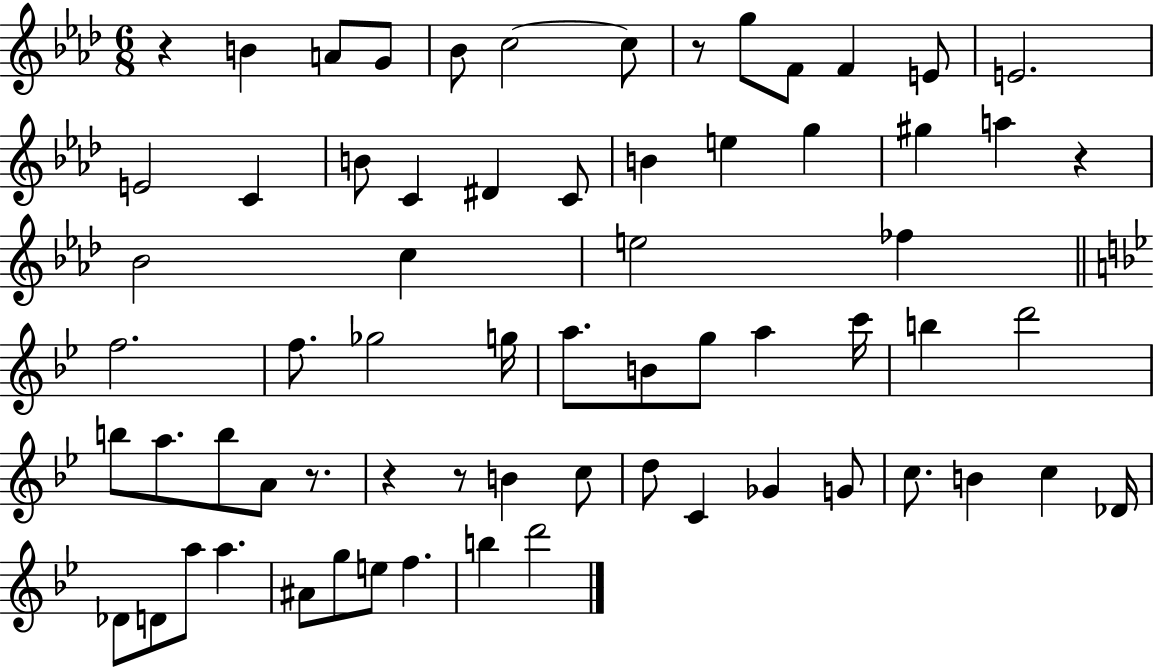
X:1
T:
M:6/8
L:1/8
K:Ab
z2 =B2 =A G | B c4- c | z g F F2 =E | =E6 |
=E4 C2 | =B C2 ^D2 C | =B2 =e2 g2 | ^g2 =a2 z2 |
B4 c2 | =e4 _f2 ||
K:Gm
f6 | f3/2 _g4 =g/2 | a3/2 =B g a2 c'/2 | =b2 d'4 |
=b a3/2 =b A z3/2 | z2 z =B2 c | d C2 _G2 =G | c3/2 =B2 c2 _D/2 |
_D =D a a3 | ^A g =e f3 | =b2 d'4 |]